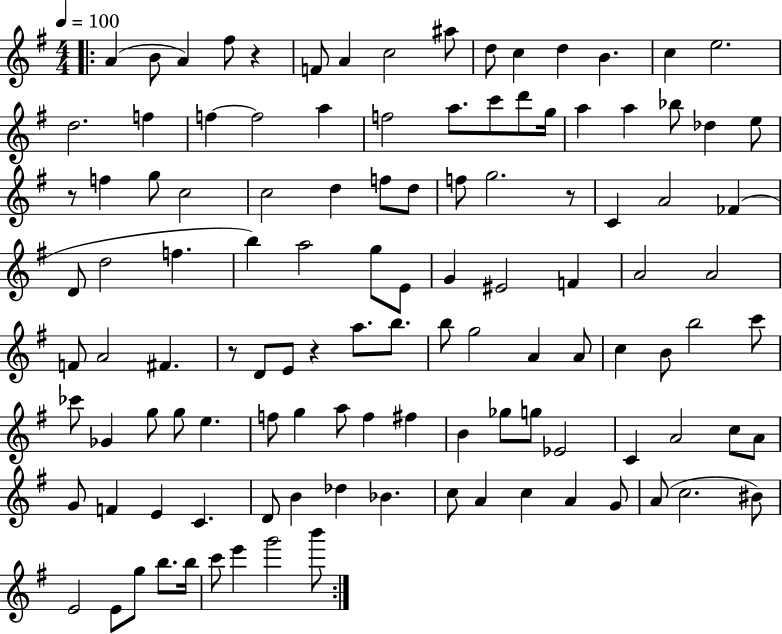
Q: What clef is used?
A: treble